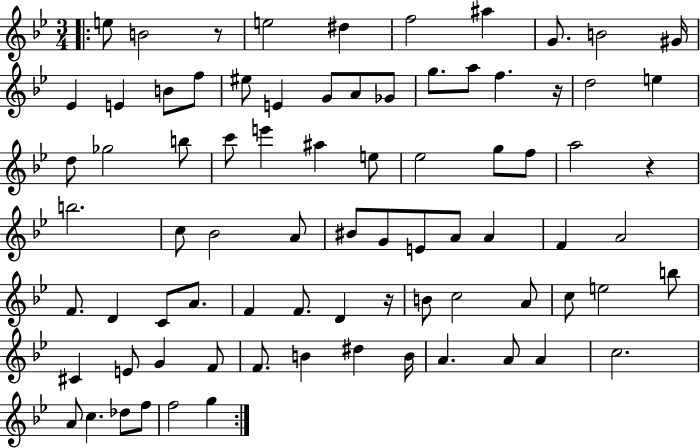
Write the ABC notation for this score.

X:1
T:
M:3/4
L:1/8
K:Bb
|: =e =B4 z | =e4 ^d2 | f4 ^a2 | G3/2 =B4 ^G/2 |
E2 =E2 =B f | ^e =E2 G A _G | g3/2 a f3 z/2 | d4 =e2 |
d _g4 =b | c' =e'2 ^a2 =e | e4 g f | a4 z2 |
=b6 | c B4 A | ^B G =E A A2 | F2 A4 |
F3/2 D2 C A3/2 | F2 F3/2 D2 z/2 | =B c4 A | c =e4 =b |
^C2 =E G2 F | F3/2 =B2 ^d2 =B/2 | A3 A A2 | c6 |
A c3 _d f | f4 g2 :|